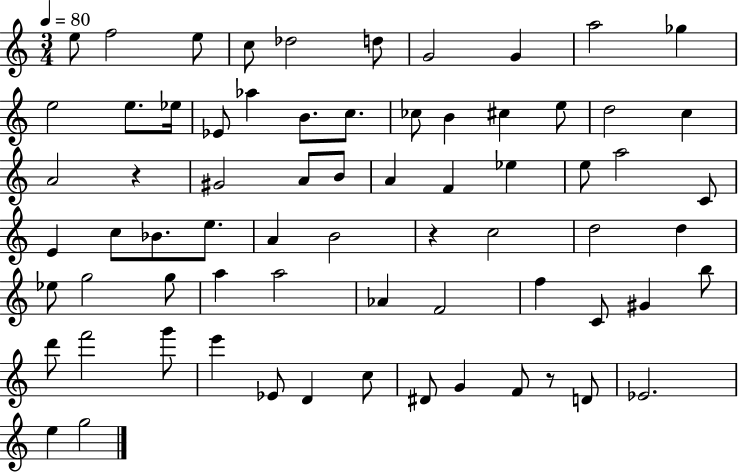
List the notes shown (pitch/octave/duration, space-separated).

E5/e F5/h E5/e C5/e Db5/h D5/e G4/h G4/q A5/h Gb5/q E5/h E5/e. Eb5/s Eb4/e Ab5/q B4/e. C5/e. Cb5/e B4/q C#5/q E5/e D5/h C5/q A4/h R/q G#4/h A4/e B4/e A4/q F4/q Eb5/q E5/e A5/h C4/e E4/q C5/e Bb4/e. E5/e. A4/q B4/h R/q C5/h D5/h D5/q Eb5/e G5/h G5/e A5/q A5/h Ab4/q F4/h F5/q C4/e G#4/q B5/e D6/e F6/h G6/e E6/q Eb4/e D4/q C5/e D#4/e G4/q F4/e R/e D4/e Eb4/h. E5/q G5/h